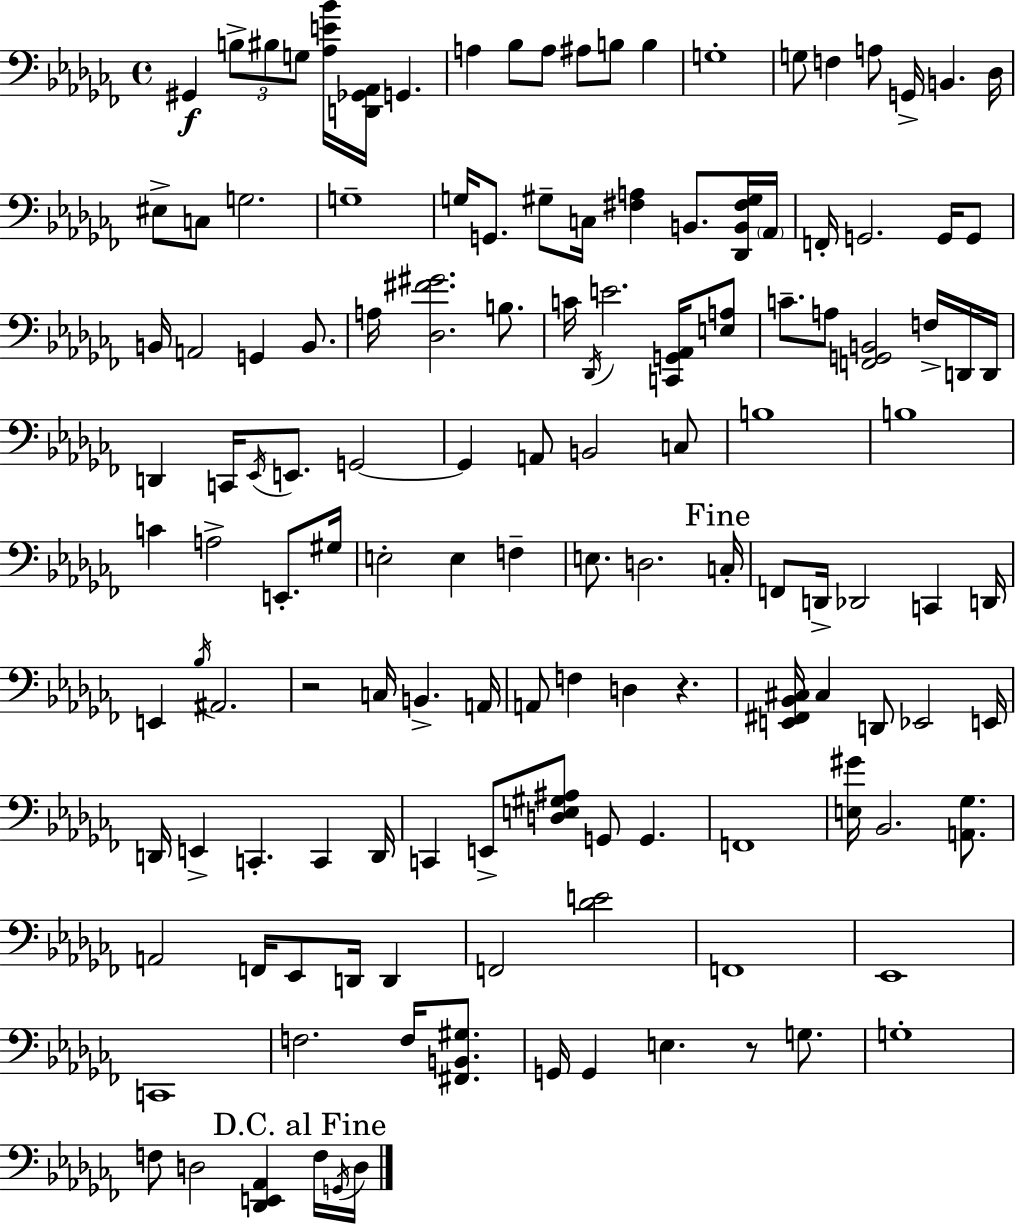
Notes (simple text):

G#2/q 3(B3/e B#3/e G3/e) [Ab3,E4,Bb4]/s [D2,Gb2,Ab2]/s G2/q. A3/q Bb3/e A3/e A#3/e B3/e B3/q G3/w G3/e F3/q A3/e G2/s B2/q. Db3/s E#3/e C3/e G3/h. G3/w G3/s G2/e. G#3/e C3/s [F#3,A3]/q B2/e. [Db2,B2,F#3,G#3]/s Ab2/s F2/s G2/h. G2/s G2/e B2/s A2/h G2/q B2/e. A3/s [Db3,F#4,G#4]/h. B3/e. C4/s {Db2/s} E4/h. [C2,G2,Ab2]/s [E3,A3]/e C4/e. A3/e [F2,G2,B2]/h F3/s D2/s D2/s D2/q C2/s {Eb2/s} E2/e. G2/h G2/q A2/e B2/h C3/e B3/w B3/w C4/q A3/h E2/e. G#3/s E3/h E3/q F3/q E3/e. D3/h. C3/s F2/e D2/s Db2/h C2/q D2/s E2/q {Bb3/s} A#2/h. R/h C3/s B2/q. A2/s A2/e F3/q D3/q R/q. [E2,F#2,Bb2,C#3]/s C#3/q D2/e Eb2/h E2/s D2/s E2/q C2/q. C2/q D2/s C2/q E2/e [D3,E3,G#3,A#3]/e G2/e G2/q. F2/w [E3,G#4]/s Bb2/h. [A2,Gb3]/e. A2/h F2/s Eb2/e D2/s D2/q F2/h [Db4,E4]/h F2/w Eb2/w C2/w F3/h. F3/s [F#2,B2,G#3]/e. G2/s G2/q E3/q. R/e G3/e. G3/w F3/e D3/h [Db2,E2,Ab2]/q F3/s {G2/s} D3/s